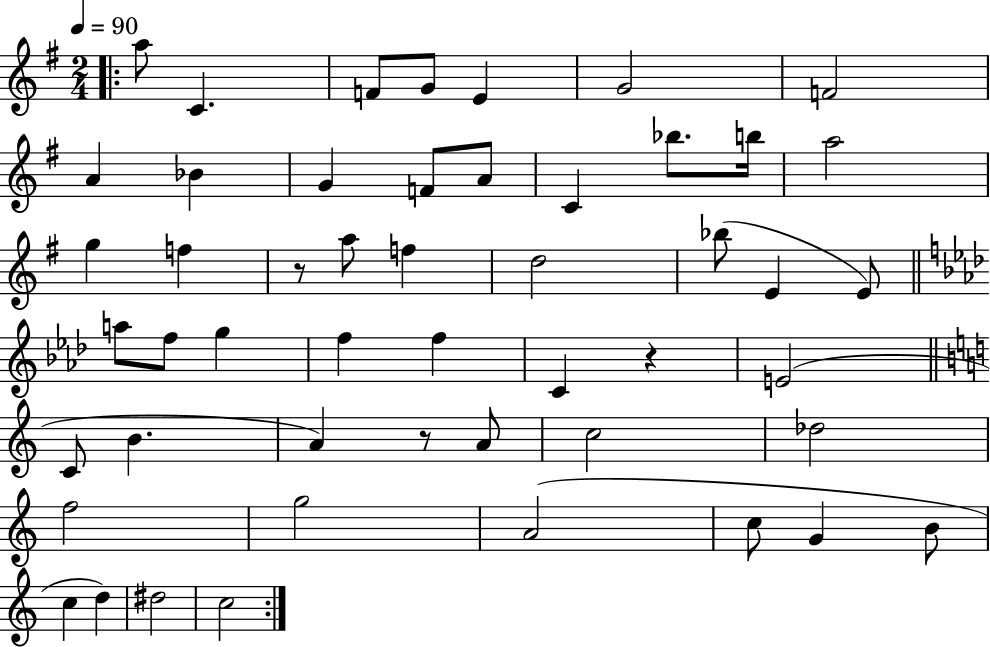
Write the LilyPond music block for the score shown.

{
  \clef treble
  \numericTimeSignature
  \time 2/4
  \key g \major
  \tempo 4 = 90
  \repeat volta 2 { \bar ".|:" a''8 c'4. | f'8 g'8 e'4 | g'2 | f'2 | \break a'4 bes'4 | g'4 f'8 a'8 | c'4 bes''8. b''16 | a''2 | \break g''4 f''4 | r8 a''8 f''4 | d''2 | bes''8( e'4 e'8) | \break \bar "||" \break \key aes \major a''8 f''8 g''4 | f''4 f''4 | c'4 r4 | e'2( | \break \bar "||" \break \key c \major c'8 b'4. | a'4) r8 a'8 | c''2 | des''2 | \break f''2 | g''2 | a'2( | c''8 g'4 b'8 | \break c''4 d''4) | dis''2 | c''2 | }
}